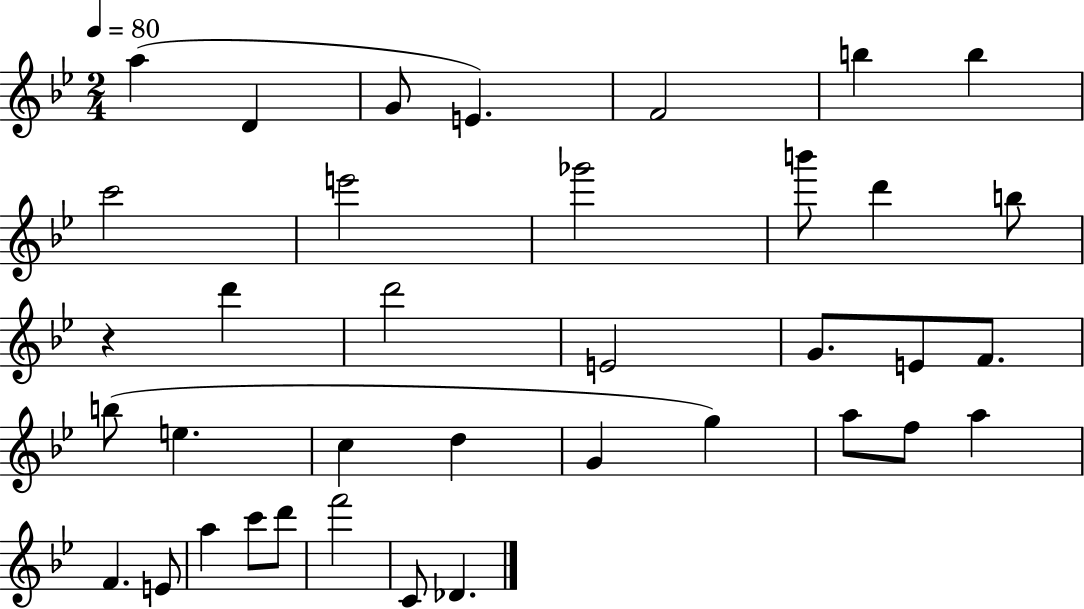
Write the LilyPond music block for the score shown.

{
  \clef treble
  \numericTimeSignature
  \time 2/4
  \key bes \major
  \tempo 4 = 80
  a''4( d'4 | g'8 e'4.) | f'2 | b''4 b''4 | \break c'''2 | e'''2 | ges'''2 | b'''8 d'''4 b''8 | \break r4 d'''4 | d'''2 | e'2 | g'8. e'8 f'8. | \break b''8( e''4. | c''4 d''4 | g'4 g''4) | a''8 f''8 a''4 | \break f'4. e'8 | a''4 c'''8 d'''8 | f'''2 | c'8 des'4. | \break \bar "|."
}